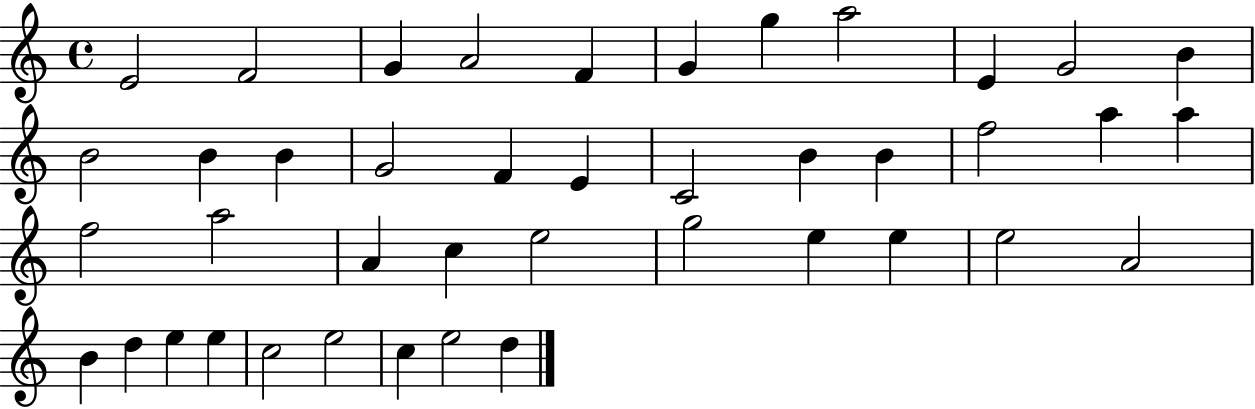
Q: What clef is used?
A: treble